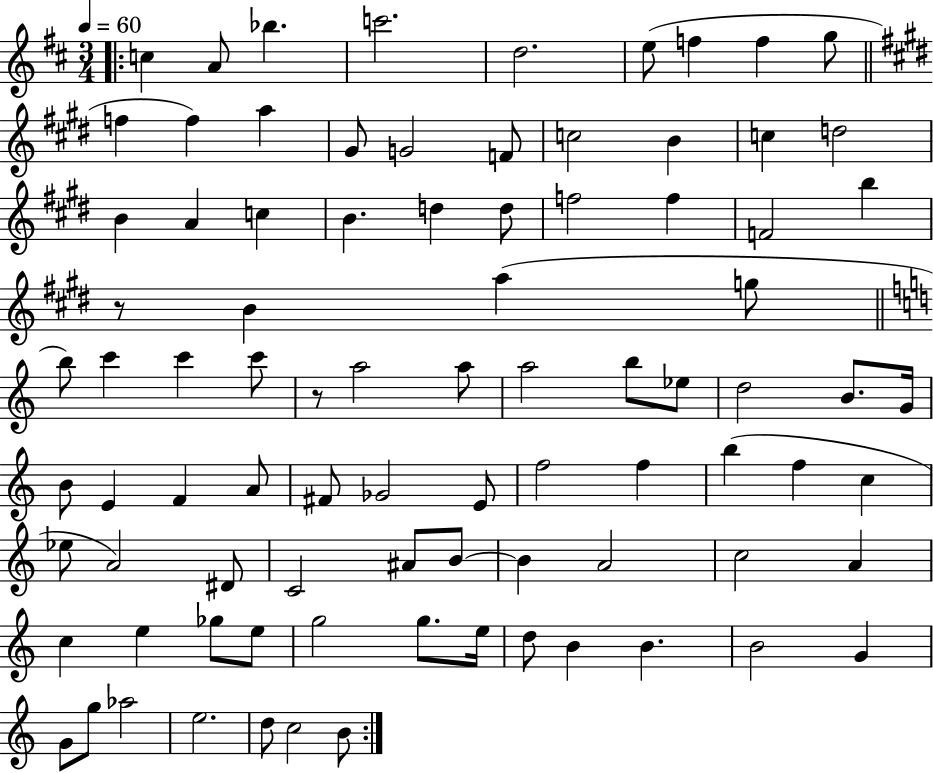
C5/q A4/e Bb5/q. C6/h. D5/h. E5/e F5/q F5/q G5/e F5/q F5/q A5/q G#4/e G4/h F4/e C5/h B4/q C5/q D5/h B4/q A4/q C5/q B4/q. D5/q D5/e F5/h F5/q F4/h B5/q R/e B4/q A5/q G5/e B5/e C6/q C6/q C6/e R/e A5/h A5/e A5/h B5/e Eb5/e D5/h B4/e. G4/s B4/e E4/q F4/q A4/e F#4/e Gb4/h E4/e F5/h F5/q B5/q F5/q C5/q Eb5/e A4/h D#4/e C4/h A#4/e B4/e B4/q A4/h C5/h A4/q C5/q E5/q Gb5/e E5/e G5/h G5/e. E5/s D5/e B4/q B4/q. B4/h G4/q G4/e G5/e Ab5/h E5/h. D5/e C5/h B4/e